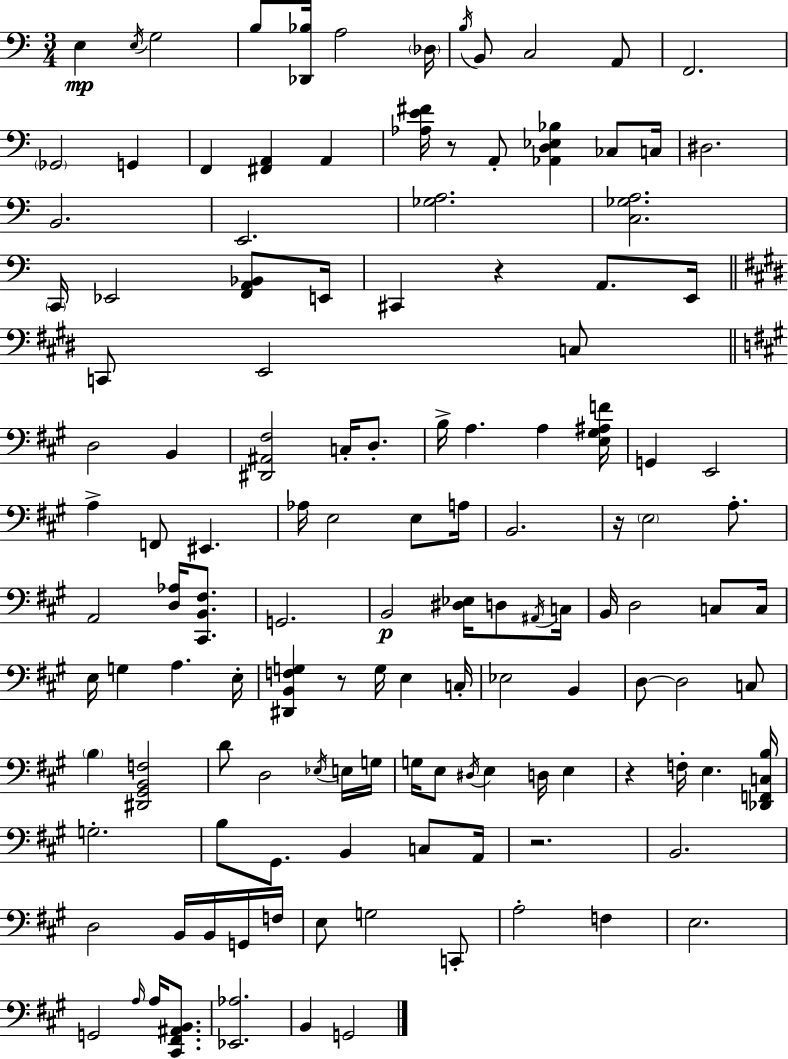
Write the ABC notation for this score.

X:1
T:
M:3/4
L:1/8
K:C clef=bass
!mp!E,2 {/E,/2} G,4 | B, [_D,,_B,]/2 A,4 _D,/2 | {/B,/2} B,, C,4 A,, | F,,6 |
_G,,4 =G,,2 | F,,2 [^F,,A,,]2 A,,2 | [_A,E^F]/2 z .=A,, [_A,,D,_E,_B,]2 _C, =C,/2 | ^D,6 |
B,,6 | E,,6 | [_G,A,]6 | [C,_G,A,]6 |
C,,/2 _E,,4 [F,,A,,_B,,] =E,,/2 | ^C,,2 z2 A,,3/2 E,,/2 ||
K:E clef=bass
=C,, E,,4 =C, ||
K:A clef=bass
D,4 B,,2 | [^D,,^A,,F,]4 .=C,/2 .=D,3/2 | !accent!B,/2 A,3 A,2 [E,G,^A,=F]/2 | =G,,2 E,,4 |
!accent!A,2 =F,, ^E,,3 | _A,/2 E,4 E, =A,/2 | B,,6 | z/2 E,4 .A,3/2 |
A,,4 [D,_A,]/2 [C,,B,,F,]3/2 | =G,,6 | !p!B,,4 [^D,_E,]/2 =D, {/^A,,/2} =C,/2 | B,,/2 D,4 =C, =C,/2 |
E,/2 =G,2 A,3 .E,/2 | [^D,,B,,=F,=G,]2 z =G,/2 E,2 .=C,/2 | _E,4 B,,2 | D,- D,4 =C, |
B,2 [^D,,G,,B,,=F,]4 | D D,4 {/_E,/2} =E,/2 =G,/2 | =G,/2 E, {/^D,/2} E,2 =D,/2 E,2 | z2 .=F,/2 E,3 [_D,,=F,,=C,B,]/2 |
.=G,6 | B, G,,3/2 B,,2 =C, A,,/2 | z6 | B,,6 |
D,4 B,,/2 B,,/2 =G,,/2 =F,/2 | E, =G,4 .=C,, | .A,4 =F,2 | E,6 |
=G,,4 {A,/2} A,/2 [C,,F,,^A,,B,,]3/2 | [_E,,_A,]6 | B,,2 =G,,4 |]